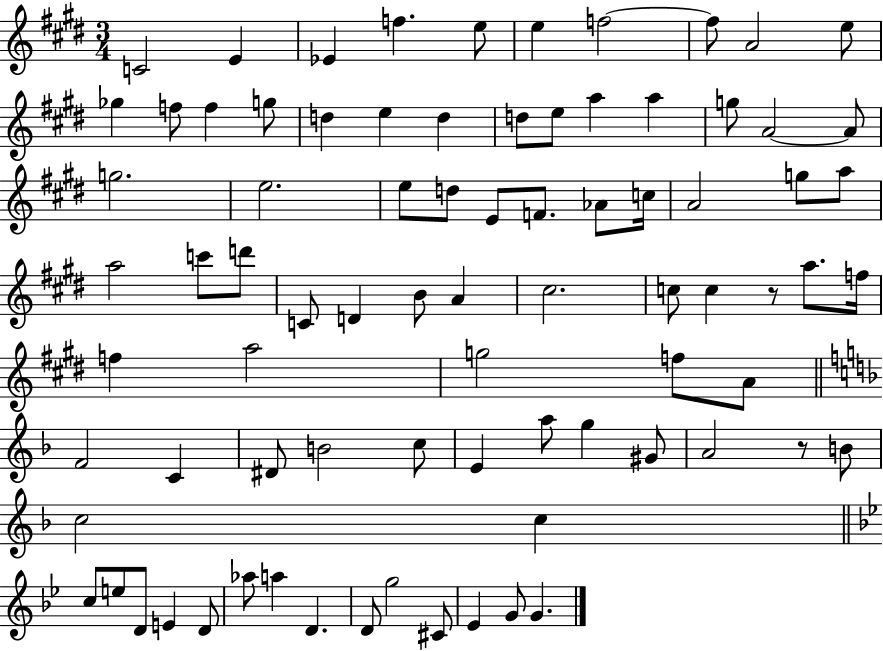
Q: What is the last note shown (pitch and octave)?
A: G4